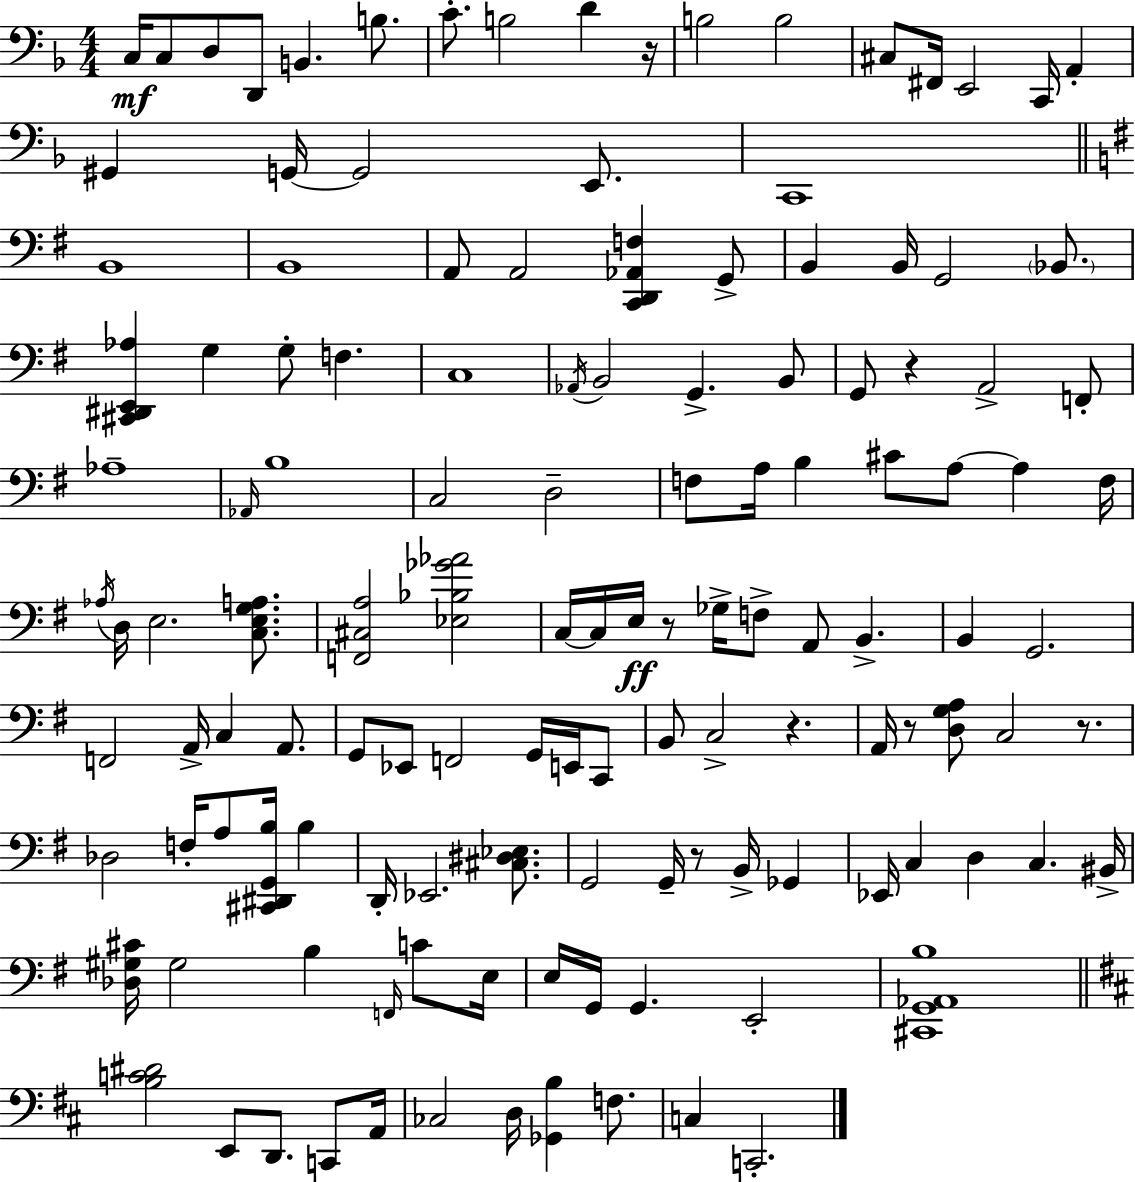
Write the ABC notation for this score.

X:1
T:
M:4/4
L:1/8
K:Dm clef=bass
!mf!C,/2 C, D, D,, =B,,3 =B,3/2 | .C3/2 =B,4 D2 z/2 | =B,4 =B,4 | ^C, ^F,,/2 E,,4 =C,,/2 .A,,2 |
^G,,2 =G,,/2- =G,,4 E,,3/2 | C,,8 ||
K:Em clef=bass
B,,8 | B,,8 | A,, A,,4 [C,,D,,_A,,=F,]2 !accent!G,, | B,,2 B,,/2 G,,4 _B,,3/2 |
[^C,,^D,,E,,_A,]2 G,2 .G, =F,3 | C,8 | {/_A,,/2} B,,4 !accent!G,,3 B,, | G,, z2 !accent!A,,4 .=F,, |
!tenuto!_A,8 | {_A,,/2} B,8 | C,4 !tenuto!D,4 | =F, A,/2 B,2 ^C A,- A,2 =F,/2 |
{/_A,/2} D,/2 E,6 [C,E,G,=A,]3/2 | [=F,,^C,A,]4 [_E,_B,_G_A]4 | C,/2- C,/2 !ff!E,/2 z !accent!_G,/2 !accent!=F, A,, !accent!B,,3 | B,,2 G,,6 |
=F,,4 !accent!A,,/2 C,2 A,,3/2 | G,, _E,, =F,,4 G,,/2 =E,,/2 C,, | B,, !accent!C,4 z3 | A,,/2 z [D,G,A,] C,4 z3/2 |
_D,4 .=F,/2 A, [^C,,^D,,G,,B,]/2 B,2 | .D,,/2 _E,,6 [^C,^D,_E,]3/2 | G,,4 !tenuto!G,,/2 z !accent!B,,/2 _G,,2 | _E,,/2 C,2 D,2 C,3 !accent!^B,,/2 |
[_D,^G,^C]/2 ^G,4 B,2 {=F,,/2} =C E,/2 | E,/2 G,,/2 G,,3 .E,,4 | [^C,,G,,_A,,B,]8 ||
K:Bm clef=bass
[B,=C^D]4 E,, =D,,3/2 =C,, A,,/2 | _C,4 D,/2 [_G,,B,]2 =F,3/2 | =C,2 .=C,,6 |]